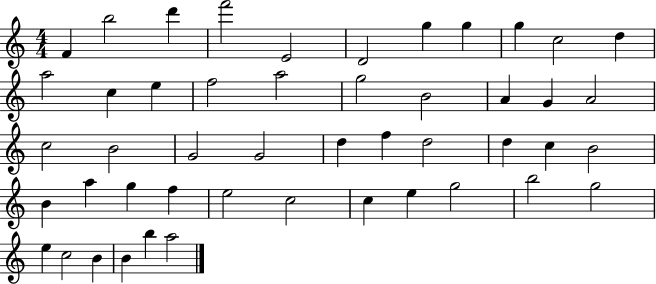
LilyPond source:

{
  \clef treble
  \numericTimeSignature
  \time 4/4
  \key c \major
  f'4 b''2 d'''4 | f'''2 e'2 | d'2 g''4 g''4 | g''4 c''2 d''4 | \break a''2 c''4 e''4 | f''2 a''2 | g''2 b'2 | a'4 g'4 a'2 | \break c''2 b'2 | g'2 g'2 | d''4 f''4 d''2 | d''4 c''4 b'2 | \break b'4 a''4 g''4 f''4 | e''2 c''2 | c''4 e''4 g''2 | b''2 g''2 | \break e''4 c''2 b'4 | b'4 b''4 a''2 | \bar "|."
}